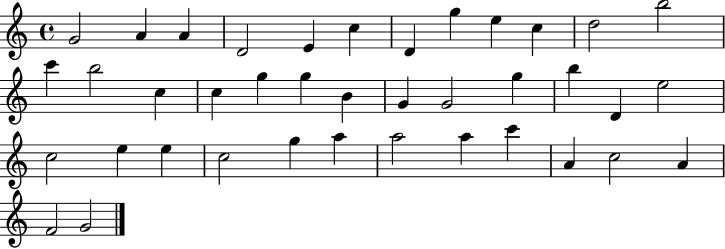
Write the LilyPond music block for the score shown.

{
  \clef treble
  \time 4/4
  \defaultTimeSignature
  \key c \major
  g'2 a'4 a'4 | d'2 e'4 c''4 | d'4 g''4 e''4 c''4 | d''2 b''2 | \break c'''4 b''2 c''4 | c''4 g''4 g''4 b'4 | g'4 g'2 g''4 | b''4 d'4 e''2 | \break c''2 e''4 e''4 | c''2 g''4 a''4 | a''2 a''4 c'''4 | a'4 c''2 a'4 | \break f'2 g'2 | \bar "|."
}